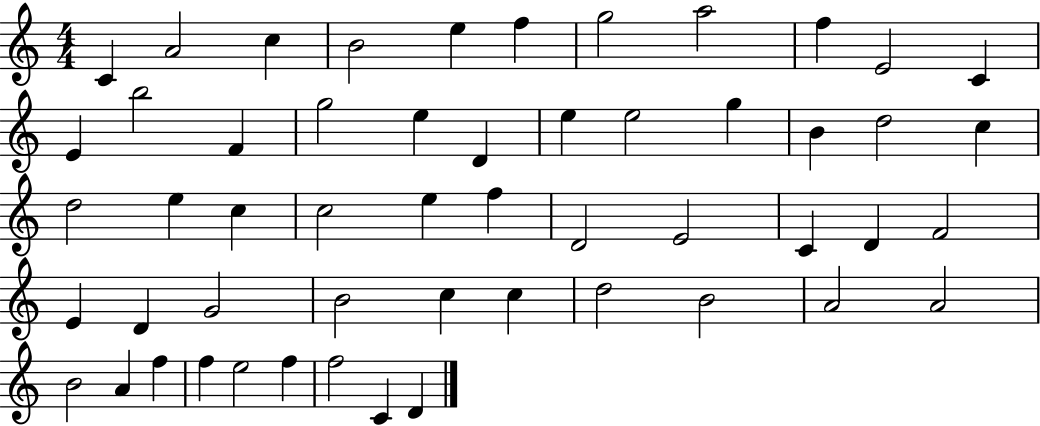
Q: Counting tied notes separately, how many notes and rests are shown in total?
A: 53